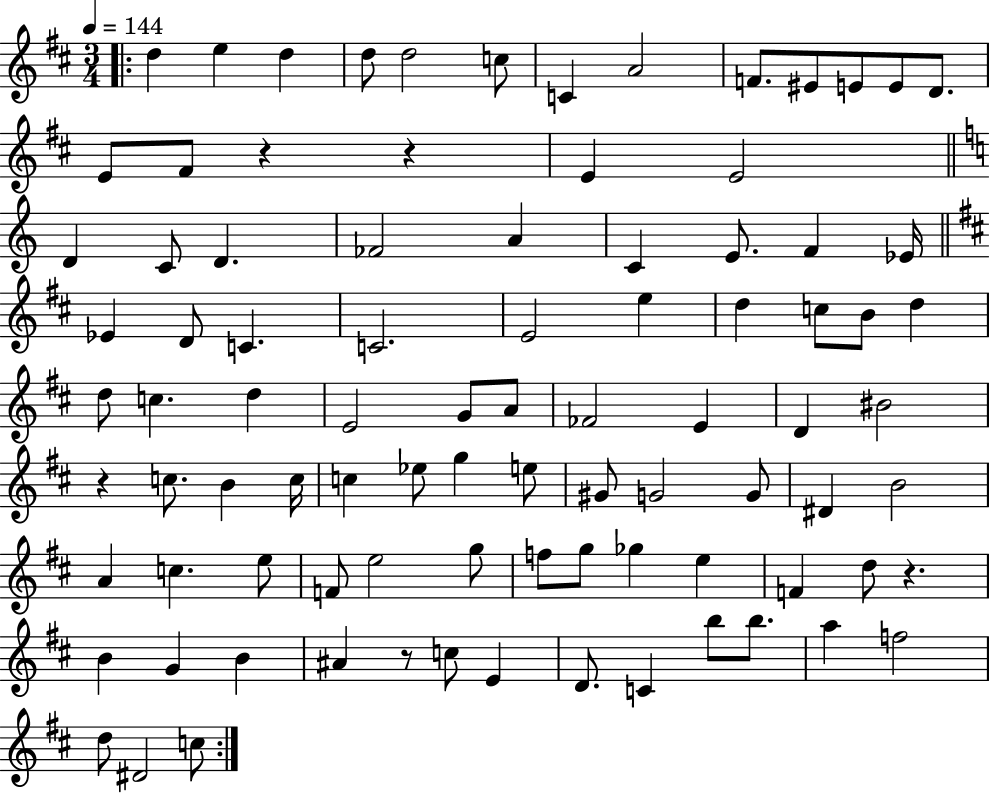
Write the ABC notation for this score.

X:1
T:
M:3/4
L:1/8
Q:1/4=144
K:D
|: d2 e2 d2 | d d4 =c | =C2 A4 | =F3/2 ^E =E =E D3/2 |
E F z2 z2 | E2 E4 ||
K:C
D2 C D3 | _F4 A2 | C2 E3/2 F2 _E/2 ||
K:Bm
_E2 D =C3 | =C6 | E4 e2 | d2 =c B d2 |
d =c3 d2 | E4 G A | _F4 E2 | D2 ^B4 |
z2 =c3/2 B2 =c/2 | =c2 _e g2 =e | ^G =G4 =G | ^D2 B4 |
A2 =c3 e | =F e4 g | =f g _g2 e2 | =F2 d z3 |
B2 G2 B2 | ^A2 z =c E2 | D3/2 =C2 b b3/2 | a2 =f4 |
d ^D4 =c :|